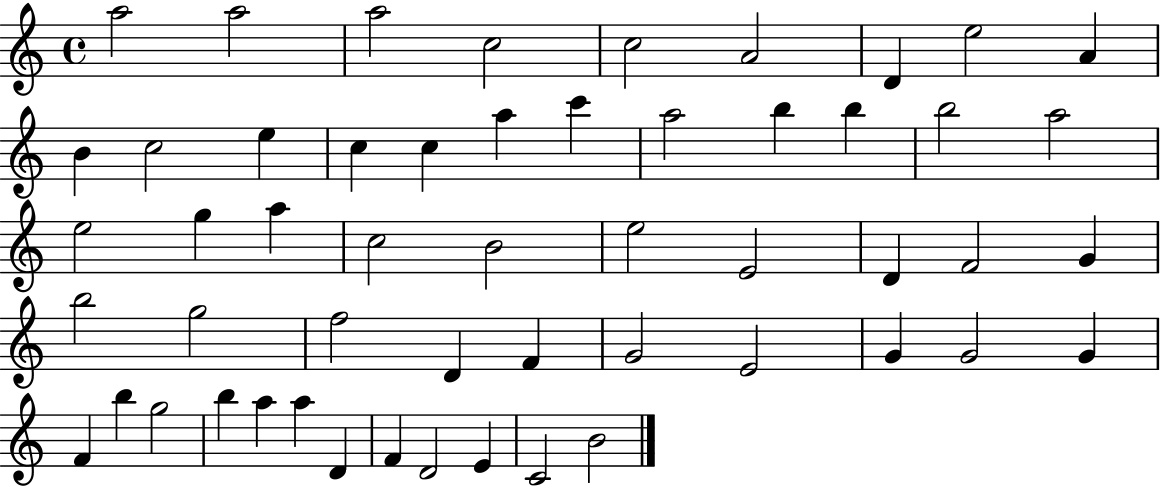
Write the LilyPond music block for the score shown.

{
  \clef treble
  \time 4/4
  \defaultTimeSignature
  \key c \major
  a''2 a''2 | a''2 c''2 | c''2 a'2 | d'4 e''2 a'4 | \break b'4 c''2 e''4 | c''4 c''4 a''4 c'''4 | a''2 b''4 b''4 | b''2 a''2 | \break e''2 g''4 a''4 | c''2 b'2 | e''2 e'2 | d'4 f'2 g'4 | \break b''2 g''2 | f''2 d'4 f'4 | g'2 e'2 | g'4 g'2 g'4 | \break f'4 b''4 g''2 | b''4 a''4 a''4 d'4 | f'4 d'2 e'4 | c'2 b'2 | \break \bar "|."
}